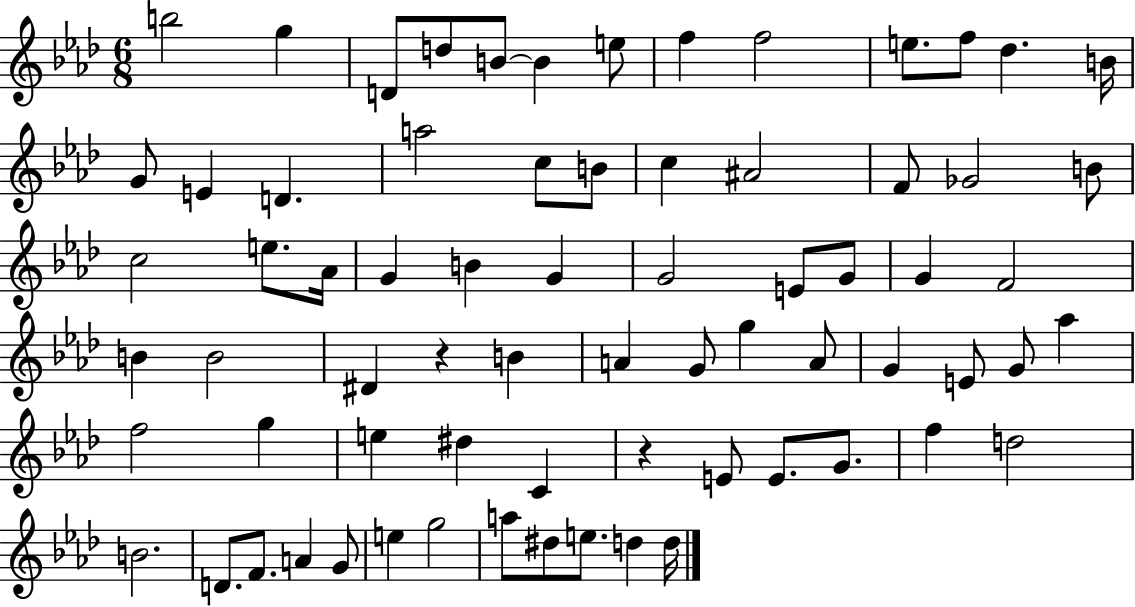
X:1
T:
M:6/8
L:1/8
K:Ab
=b4 g2 | =D =d =B- =B2 =e | f2 f4 | =e3/2 f d3 =B/2 |
G =E2 =D3 | =a4 c =B | c2 ^A4 | F _G4 =B |
c4 =e3/2 A/2 | G2 =B2 G2 | G4 =E G | G2 F4 |
=B2 =B4 | ^D2 z2 =B2 | =A2 G g2 =A | G2 =E G a2 |
f4 g2 | =e2 ^d2 C2 | z2 =E =E3/2 G3/2 | f2 =d4 |
=B6 | =D3/2 F3/2 =A2 G | =e2 g4 | =a ^d =e3/2 =d2 =d/2 |]